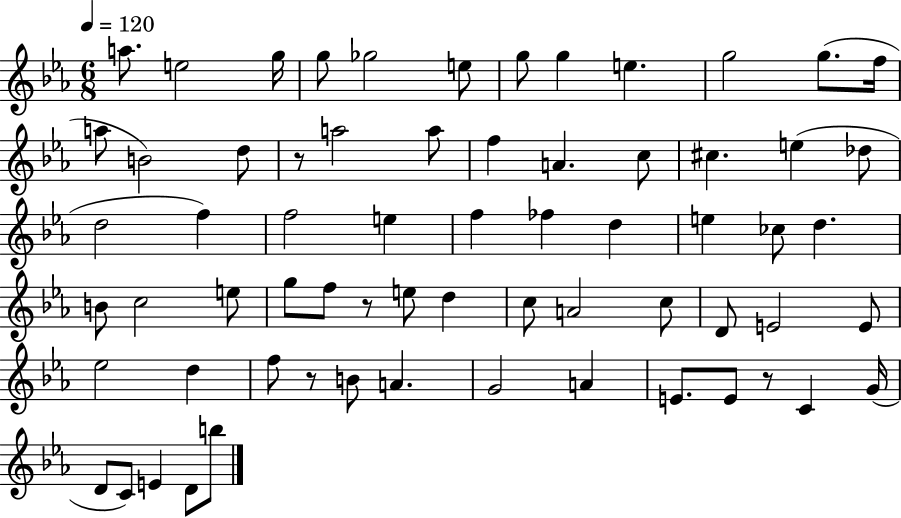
A5/e. E5/h G5/s G5/e Gb5/h E5/e G5/e G5/q E5/q. G5/h G5/e. F5/s A5/e B4/h D5/e R/e A5/h A5/e F5/q A4/q. C5/e C#5/q. E5/q Db5/e D5/h F5/q F5/h E5/q F5/q Fb5/q D5/q E5/q Cb5/e D5/q. B4/e C5/h E5/e G5/e F5/e R/e E5/e D5/q C5/e A4/h C5/e D4/e E4/h E4/e Eb5/h D5/q F5/e R/e B4/e A4/q. G4/h A4/q E4/e. E4/e R/e C4/q G4/s D4/e C4/e E4/q D4/e B5/e